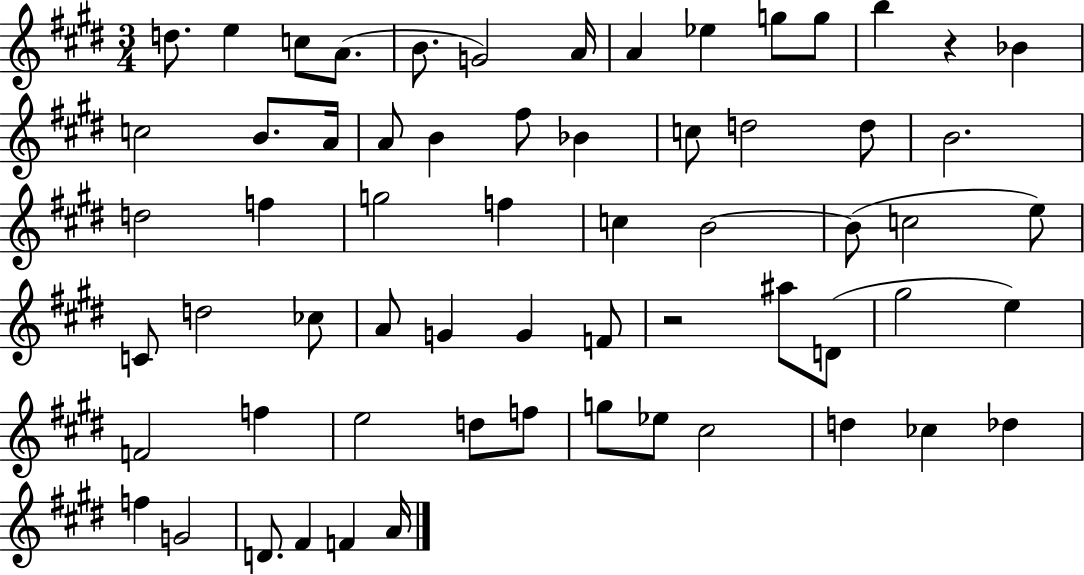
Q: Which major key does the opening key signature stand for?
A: E major